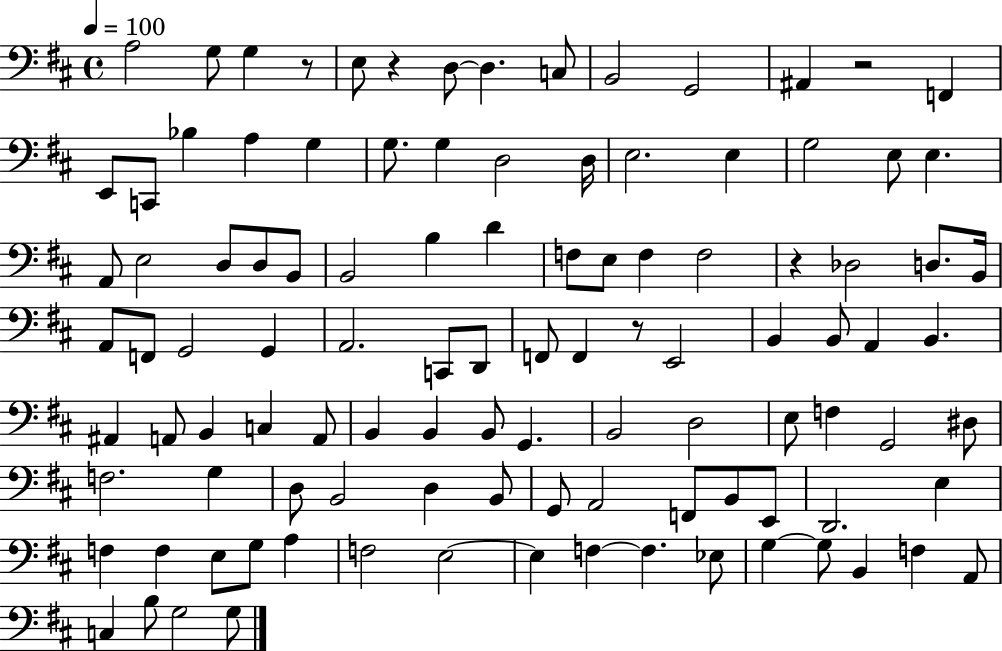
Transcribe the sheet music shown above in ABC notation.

X:1
T:
M:C
L:1/8
Q:1/4=100
K:D clef=bass
A,4 G, G,2 z | E, z2 D,- D,3 =C, | B,,4 G,,4 | ^A,,2 z4 =F,,2 |
E,, =C,, _B,2 A,2 G,2 | G,3/2 G,2 D,4 D,/2 | E,6 E,2 | G,4 E, E,3 |
A,, E,4 D, D, B,, | B,,4 B,2 D2 | =F, E, =F,2 =F,4 | z2 _D,4 =D,3/2 B,,/2 |
A,, =F,, G,,4 G,,2 | A,,6 =C,, D,, | =F,, =F,,2 z E,,4 | B,,2 B,, A,,2 B,,3 |
^A,,2 =A,, B,,2 =C,2 =A,, | B,,2 B,,2 B,, G,,3 | B,,4 D,4 | E, =F,2 G,,4 ^D, |
=F,6 G,2 | D, B,,4 D,2 B,, | G,, A,,4 =F,, B,, E,, | D,,6 E,2 |
=F,2 =F,2 E, G, A,2 | =F,4 E,4- | E,2 =F,2- =F,3 _E, | G,2- G, B,,2 =F,2 A,, |
=C,2 B, G,4 G, |]